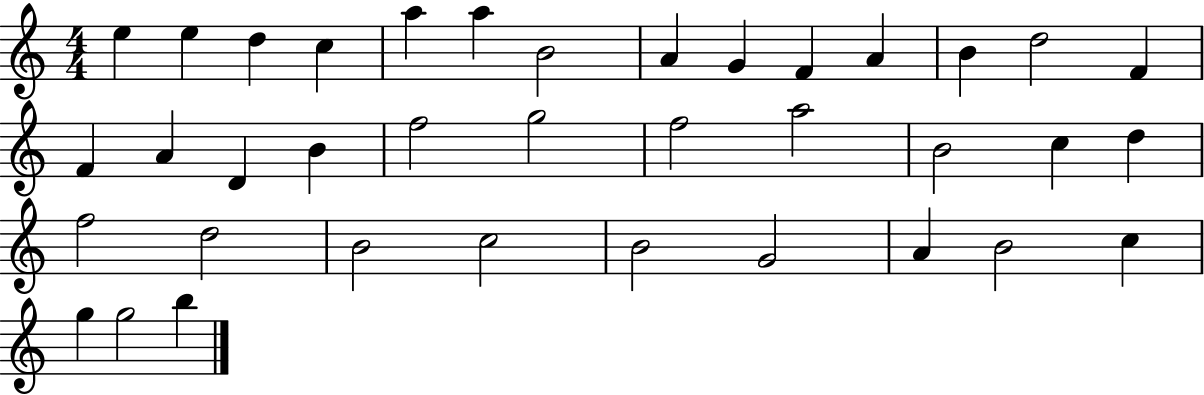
{
  \clef treble
  \numericTimeSignature
  \time 4/4
  \key c \major
  e''4 e''4 d''4 c''4 | a''4 a''4 b'2 | a'4 g'4 f'4 a'4 | b'4 d''2 f'4 | \break f'4 a'4 d'4 b'4 | f''2 g''2 | f''2 a''2 | b'2 c''4 d''4 | \break f''2 d''2 | b'2 c''2 | b'2 g'2 | a'4 b'2 c''4 | \break g''4 g''2 b''4 | \bar "|."
}